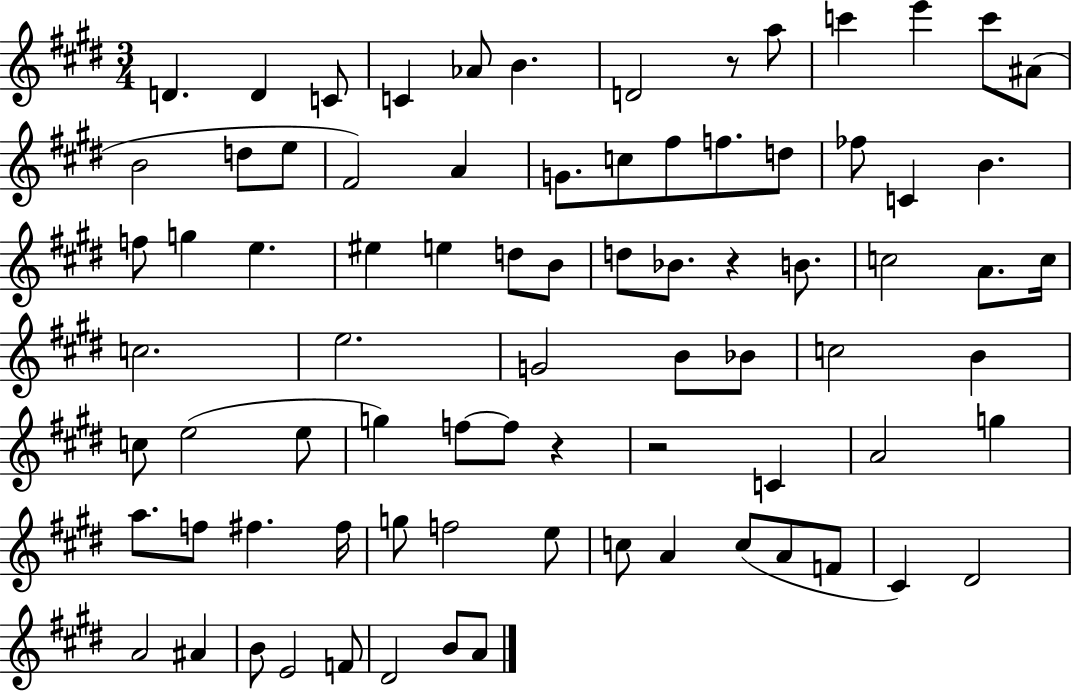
X:1
T:
M:3/4
L:1/8
K:E
=D3 =D2 =C | =C2 _A B3 | =D4 z a | =c'2 e'2 =c' (^A |
B4 =d e | F4) A2 | =G3/2 =c f =f3/2 =d | _f =C2 B3 |
=f =g2 e3 | ^e2 =e2 =d B | =d _B3/2 z2 =B3/2 | =c4 A3/2 =c/2 |
=c6 | e6 | =G4 B _B | =c4 B2 |
=c (e4 e | =g2) =f- =f z2 | z4 =C2 | A4 =g2 |
a3/2 =f ^f3 ^f/2 | =g =f4 e | =c A2 (=c A =F | C2) D4 |
A4 ^A2 | B E4 =F | D4 B A |]